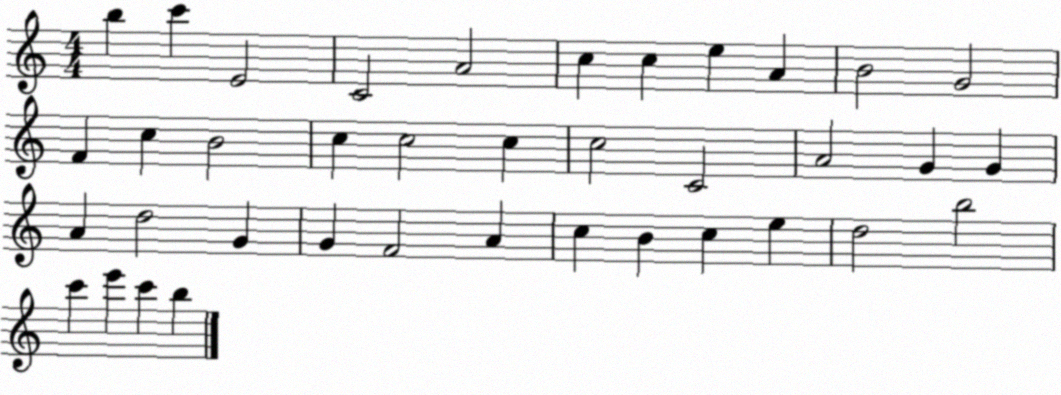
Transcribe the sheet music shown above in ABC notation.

X:1
T:
M:4/4
L:1/8
K:C
b2 c'2 E4 | C4 A4 | c2 c2 e2 A2 | B4 G4 |
F2 c2 B4 | c2 c4 c2 | c4 C4 | A4 G2 G2 |
A2 d4 G2 | G2 F4 A2 | c2 B2 c2 e2 | d4 b4 |
c'2 e'2 c'2 b2 |]